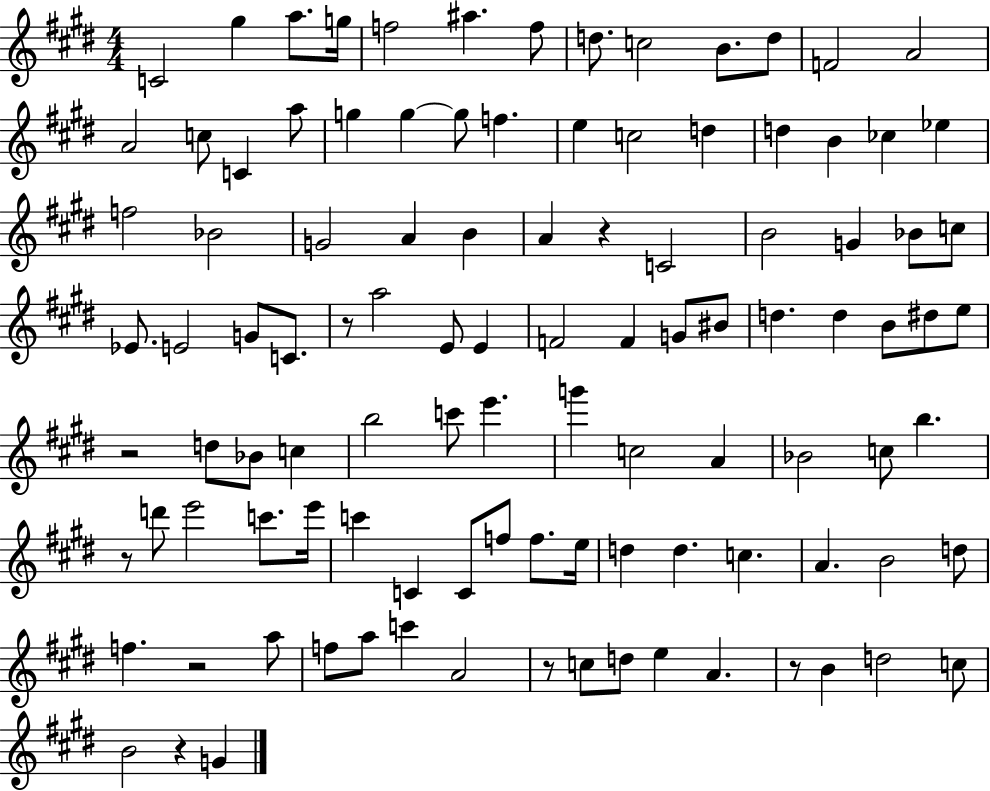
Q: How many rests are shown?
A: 8